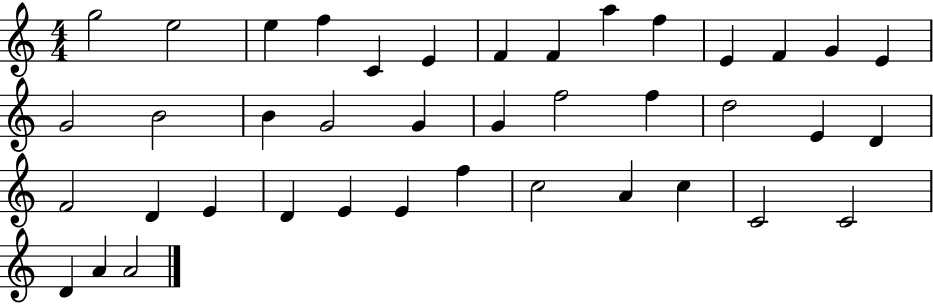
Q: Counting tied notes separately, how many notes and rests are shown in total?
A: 40